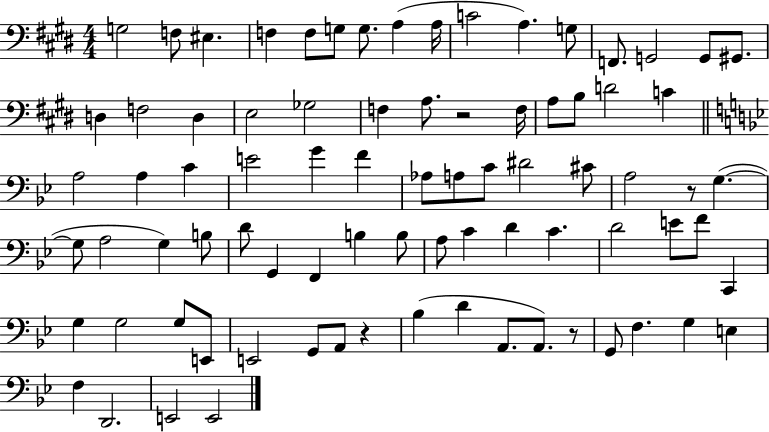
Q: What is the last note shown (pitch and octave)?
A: E2